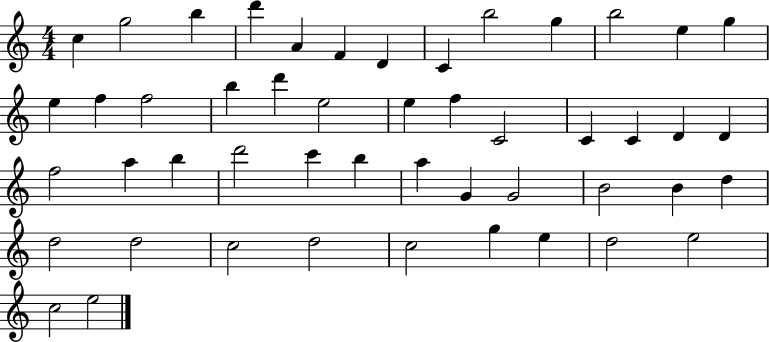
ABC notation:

X:1
T:
M:4/4
L:1/8
K:C
c2 g4 b2 | d'2 A2 F2 D2 | C2 b4 g2 | b4 e2 g2 |
e2 f2 f4 | b2 d'2 e4 | e2 f2 C4 | C2 C2 D2 D2 |
f4 a2 b2 | d'4 c'2 b2 | a2 G2 G4 | B4 B2 d2 |
d4 d4 | c4 d4 | c4 g2 e2 | d4 e4 |
c4 e4 |]